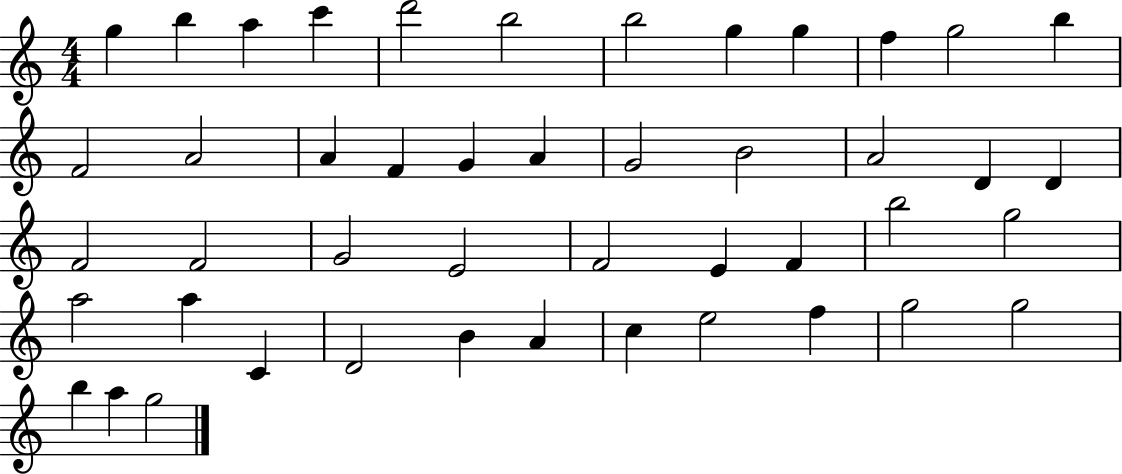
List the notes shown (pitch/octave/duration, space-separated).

G5/q B5/q A5/q C6/q D6/h B5/h B5/h G5/q G5/q F5/q G5/h B5/q F4/h A4/h A4/q F4/q G4/q A4/q G4/h B4/h A4/h D4/q D4/q F4/h F4/h G4/h E4/h F4/h E4/q F4/q B5/h G5/h A5/h A5/q C4/q D4/h B4/q A4/q C5/q E5/h F5/q G5/h G5/h B5/q A5/q G5/h